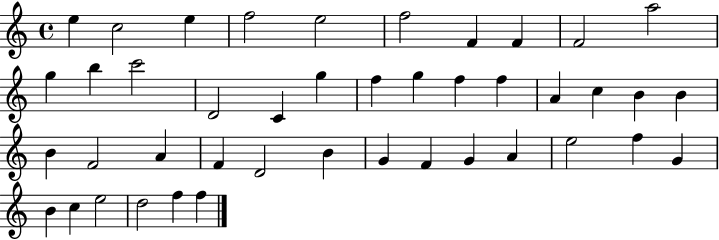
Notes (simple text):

E5/q C5/h E5/q F5/h E5/h F5/h F4/q F4/q F4/h A5/h G5/q B5/q C6/h D4/h C4/q G5/q F5/q G5/q F5/q F5/q A4/q C5/q B4/q B4/q B4/q F4/h A4/q F4/q D4/h B4/q G4/q F4/q G4/q A4/q E5/h F5/q G4/q B4/q C5/q E5/h D5/h F5/q F5/q